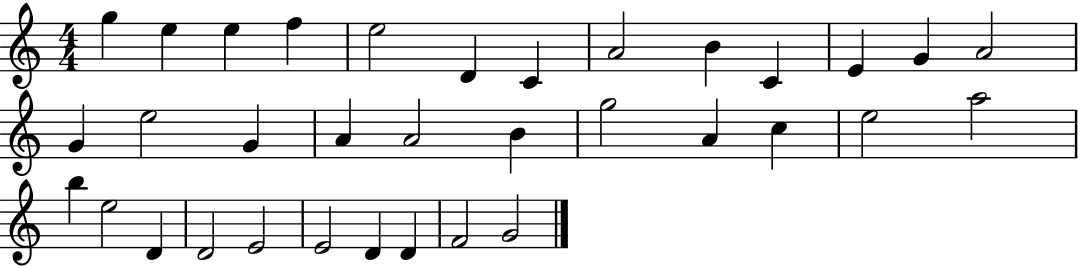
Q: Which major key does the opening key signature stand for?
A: C major